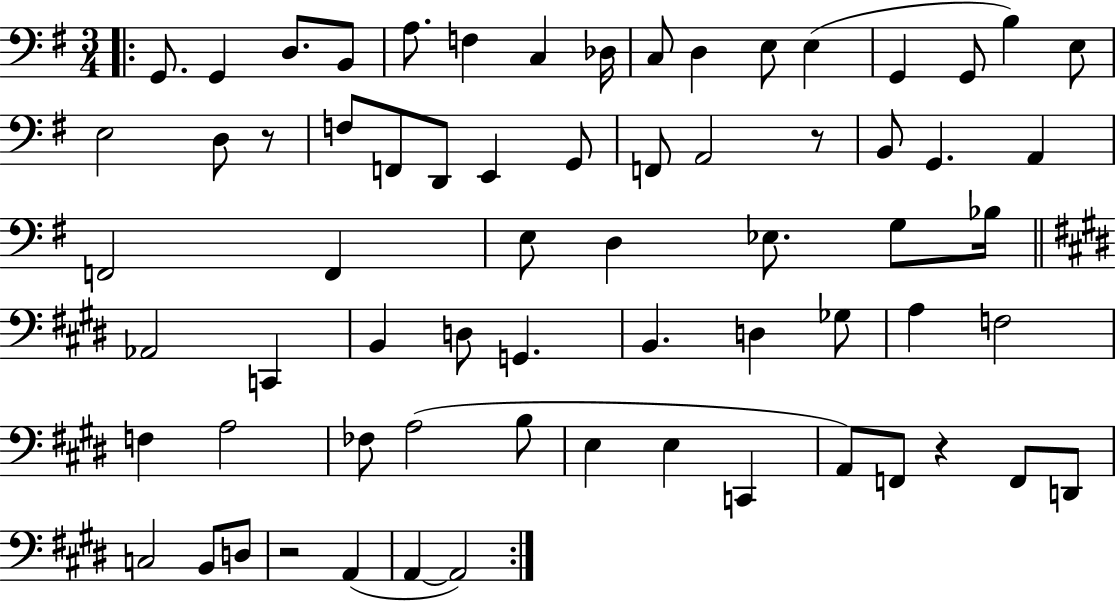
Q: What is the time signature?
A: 3/4